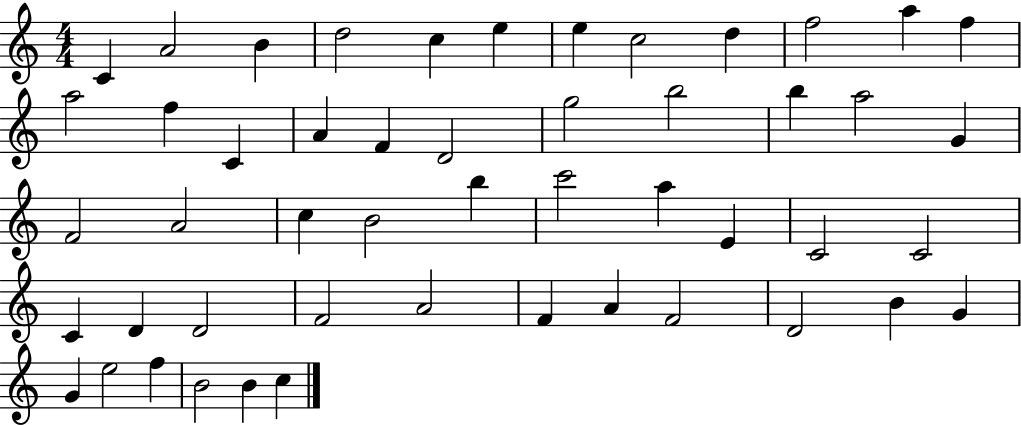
C4/q A4/h B4/q D5/h C5/q E5/q E5/q C5/h D5/q F5/h A5/q F5/q A5/h F5/q C4/q A4/q F4/q D4/h G5/h B5/h B5/q A5/h G4/q F4/h A4/h C5/q B4/h B5/q C6/h A5/q E4/q C4/h C4/h C4/q D4/q D4/h F4/h A4/h F4/q A4/q F4/h D4/h B4/q G4/q G4/q E5/h F5/q B4/h B4/q C5/q